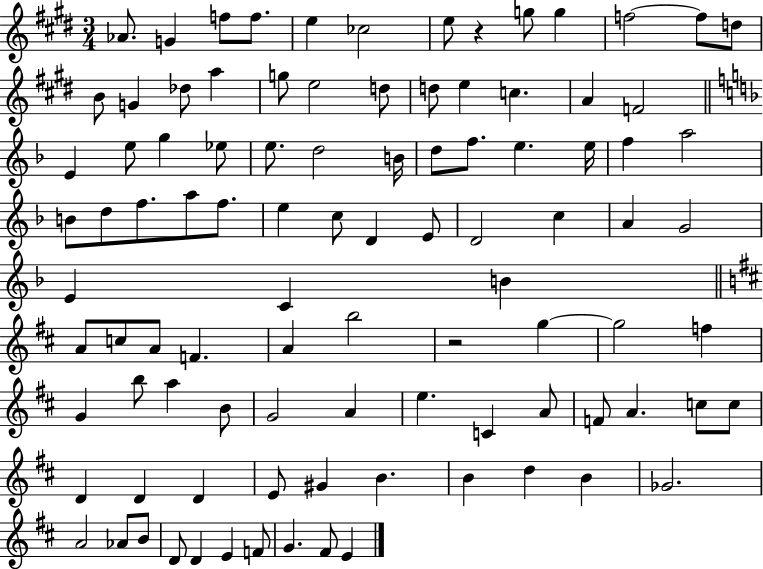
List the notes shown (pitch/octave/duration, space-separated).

Ab4/e. G4/q F5/e F5/e. E5/q Cb5/h E5/e R/q G5/e G5/q F5/h F5/e D5/e B4/e G4/q Db5/e A5/q G5/e E5/h D5/e D5/e E5/q C5/q. A4/q F4/h E4/q E5/e G5/q Eb5/e E5/e. D5/h B4/s D5/e F5/e. E5/q. E5/s F5/q A5/h B4/e D5/e F5/e. A5/e F5/e. E5/q C5/e D4/q E4/e D4/h C5/q A4/q G4/h E4/q C4/q B4/q A4/e C5/e A4/e F4/q. A4/q B5/h R/h G5/q G5/h F5/q G4/q B5/e A5/q B4/e G4/h A4/q E5/q. C4/q A4/e F4/e A4/q. C5/e C5/e D4/q D4/q D4/q E4/e G#4/q B4/q. B4/q D5/q B4/q Gb4/h. A4/h Ab4/e B4/e D4/e D4/q E4/q F4/e G4/q. F#4/e E4/q